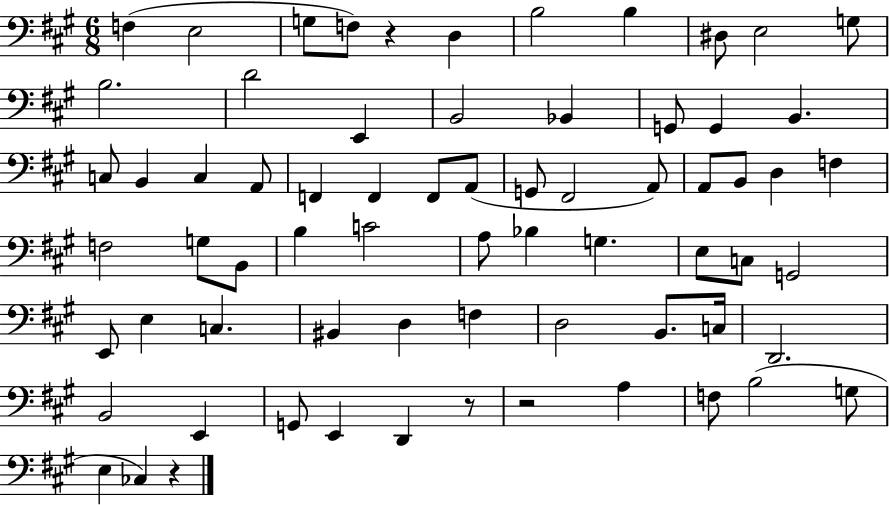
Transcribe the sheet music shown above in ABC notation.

X:1
T:
M:6/8
L:1/8
K:A clef=bass
(=F,2 E,4 | =G, =F,) z2 D,2 | B,4 B,2 | ^D, E,4 =G, |
B,6 | D4 E,,2 | B,,4 _B,,2 | =G,, =G,,2 B,,3 |
=C, B,,2 =C,2 A,, | =F,,2 =F,,2 =F,, (A,, | =G,, F,,4 A,,) | A,, B,, D,2 =F,2 |
=F,4 =G, B,, | B,2 =C4 | A, _B,2 =G,3 | E, =C, =G,,4 |
E,, E,2 =C,3 | ^B,,2 D,2 =F,2 | D,4 B,,3/2 =C,/2 | D,,6 |
B,,4 E,,2 | =G,, E,,2 D,,2 z | z4 A,2 | =F, (B,4 =G, |
E,2 _C,2) z2 |]